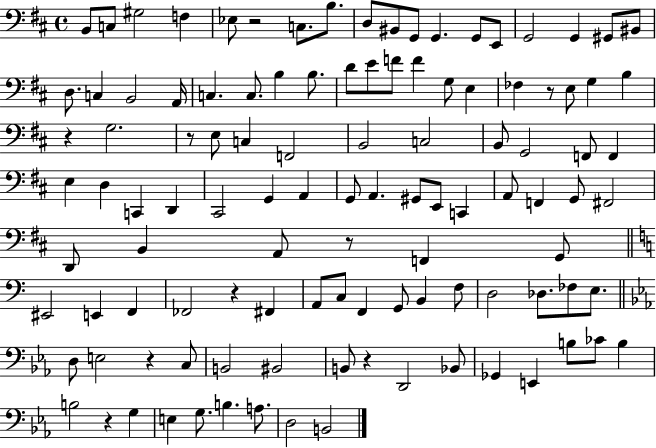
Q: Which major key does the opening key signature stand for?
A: D major